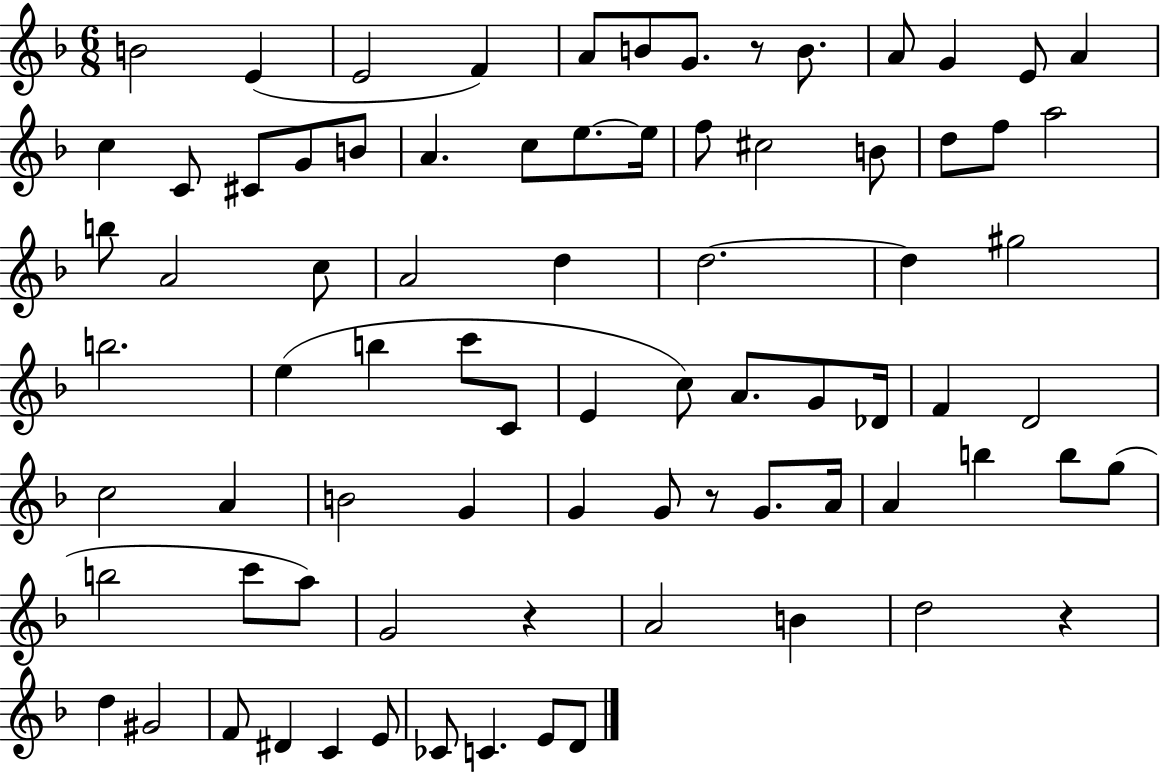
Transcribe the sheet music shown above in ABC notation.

X:1
T:
M:6/8
L:1/8
K:F
=B4 (E2 | E4 F2) | A =B G3/2 z =B3/2 | A G2 E A2 |
c2 C ^C G =B | A3 c e3/2- e/2 | f ^c4 =B | d f a4 |
=b A4 c | A4 d2 | d6- | d2 ^g4 |
=b6 | (e2 =b2 c' C | E2 c) A3/2 G _D/2 | F2 D4 |
c4 A2 | =B4 G2 | G2 G z G3/2 A/2 | A2 =b2 =b (g |
=b4 c' a) | G4 z2 | A4 =B2 | d4 z2 |
d2 ^G4 | F ^D2 C2 E | _C =C3 E D |]